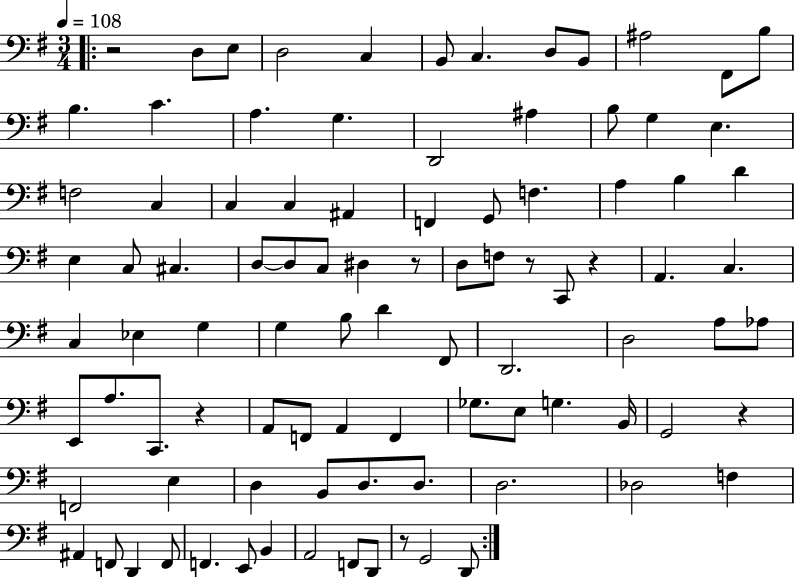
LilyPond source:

{
  \clef bass
  \numericTimeSignature
  \time 3/4
  \key g \major
  \tempo 4 = 108
  \repeat volta 2 { \bar ".|:" r2 d8 e8 | d2 c4 | b,8 c4. d8 b,8 | ais2 fis,8 b8 | \break b4. c'4. | a4. g4. | d,2 ais4 | b8 g4 e4. | \break f2 c4 | c4 c4 ais,4 | f,4 g,8 f4. | a4 b4 d'4 | \break e4 c8 cis4. | d8~ d8 c8 dis4 r8 | d8 f8 r8 c,8 r4 | a,4. c4. | \break c4 ees4 g4 | g4 b8 d'4 fis,8 | d,2. | d2 a8 aes8 | \break e,8 a8. c,8. r4 | a,8 f,8 a,4 f,4 | ges8. e8 g4. b,16 | g,2 r4 | \break f,2 e4 | d4 b,8 d8. d8. | d2. | des2 f4 | \break ais,4 f,8 d,4 f,8 | f,4. e,8 b,4 | a,2 f,8 d,8 | r8 g,2 d,8 | \break }
}